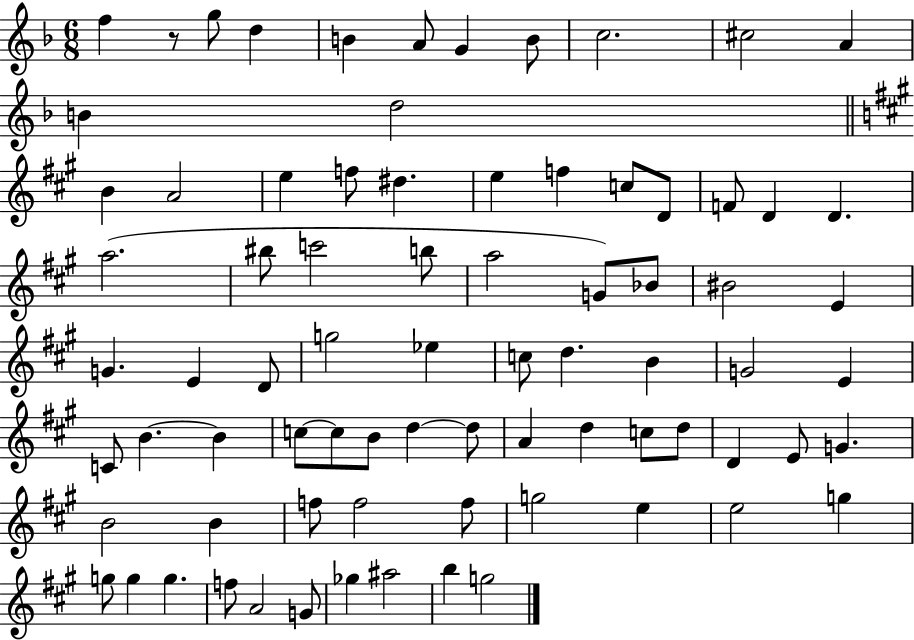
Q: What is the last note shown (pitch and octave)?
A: G5